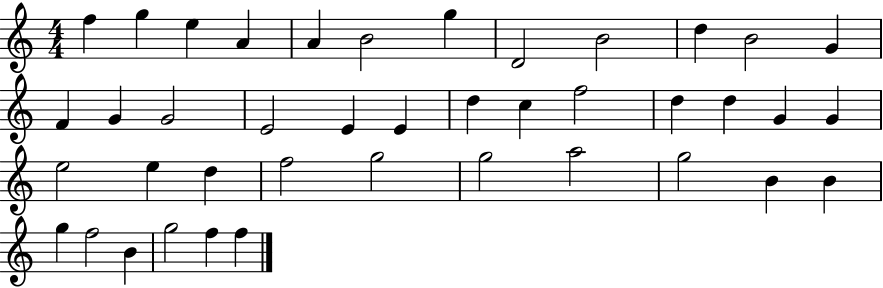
{
  \clef treble
  \numericTimeSignature
  \time 4/4
  \key c \major
  f''4 g''4 e''4 a'4 | a'4 b'2 g''4 | d'2 b'2 | d''4 b'2 g'4 | \break f'4 g'4 g'2 | e'2 e'4 e'4 | d''4 c''4 f''2 | d''4 d''4 g'4 g'4 | \break e''2 e''4 d''4 | f''2 g''2 | g''2 a''2 | g''2 b'4 b'4 | \break g''4 f''2 b'4 | g''2 f''4 f''4 | \bar "|."
}